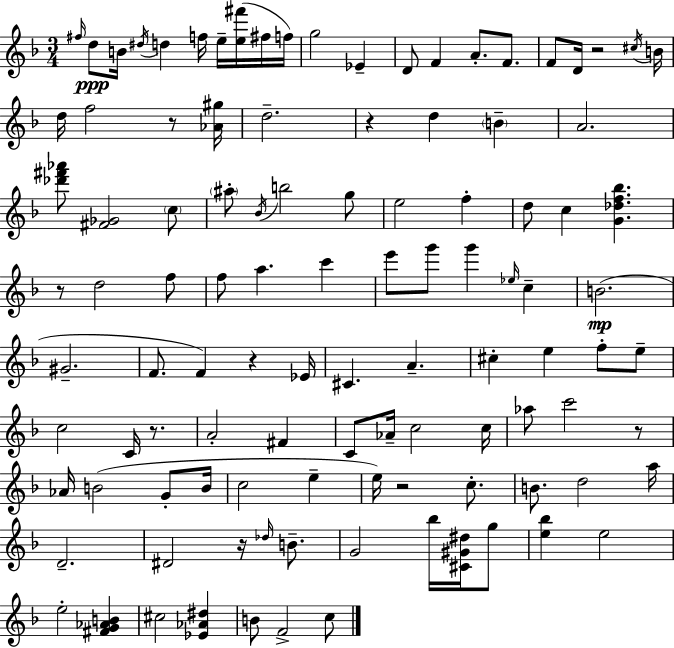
{
  \clef treble
  \numericTimeSignature
  \time 3/4
  \key f \major
  \grace { fis''16 }\ppp d''8 b'16 \acciaccatura { dis''16 } d''4 f''16 e''16-- <e'' fis'''>16( fis''16 f''16) | g''2 ees'4-- | d'8 f'4 a'8.-. f'8. | f'8 d'16 r2 \acciaccatura { cis''16 } b'16 | \break d''16 f''2 r8 <aes' gis''>16 | d''2.-- | r4 d''4 \parenthesize b'4-- | a'2. | \break <des''' fis''' aes'''>8 <fis' ges'>2 \parenthesize c''8 | \parenthesize ais''8-. \acciaccatura { bes'16 } b''2 g''8 | e''2 f''4-. | d''8 c''4 <g' des'' f'' bes''>4. | \break r8 d''2 f''8 | f''8 a''4. c'''4 | e'''8 g'''8 g'''4 \grace { ees''16 } c''4-- | b'2.(\mp | \break gis'2.-- | f'8. f'4) r4 ees'16 | cis'4. a'4.-- | cis''4-. e''4 f''8-. e''8-- | \break c''2 c'16 r8. | a'2-. fis'4 | c'8 aes'16-- c''2 c''16 | aes''8 c'''2 r8 | \break aes'16 b'2( g'8-. b'16 | c''2 e''4-- | e''16) r2 c''8.-. | b'8. d''2 a''16 | \break d'2.-- | dis'2 r16 \grace { des''16 } b'8.-- | g'2 bes''16 <cis' gis' dis''>16 g''8 | <e'' bes''>4 e''2 | \break e''2-. <fis' g' aes' b'>4 | cis''2 <ees' aes' dis''>4 | b'8 f'2-> c''8 | \bar "|."
}